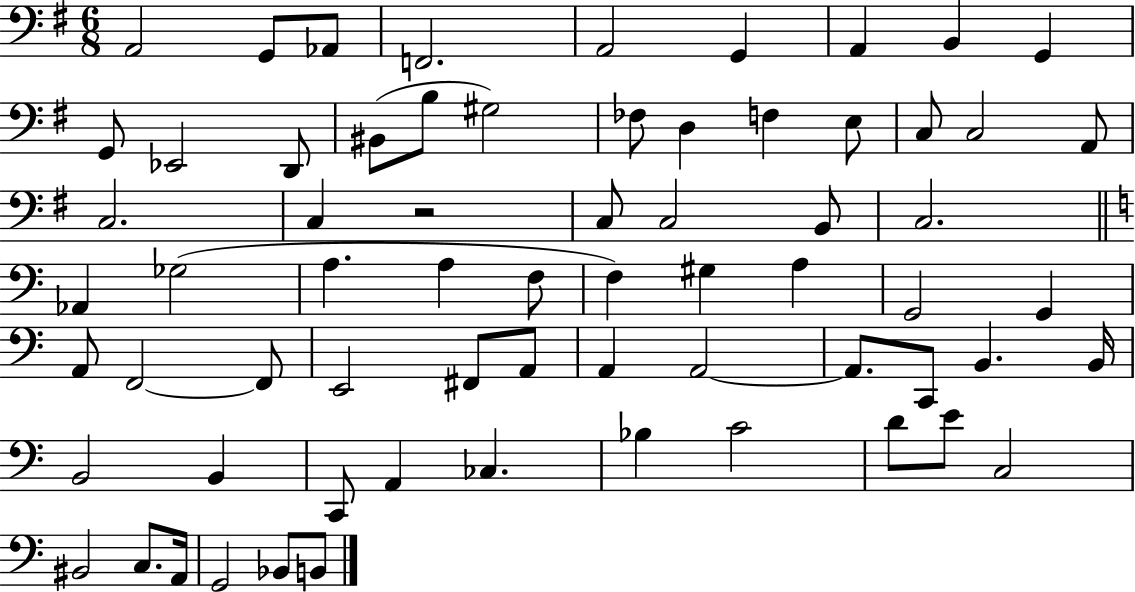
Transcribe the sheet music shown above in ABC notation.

X:1
T:
M:6/8
L:1/8
K:G clef=bass
A,,4 G,, _A,, | =F,,6 | A,,4 G,,2 | A,,2 B,,2 G,,2 |
G,, _E,,4 D,, | (^B,, =B, ^G,4) | _F, D,2 =F,2 E, | C, C,4 A,, |
C,6 | C,2 z4 | C, C,4 B,, | C,6 ||
K:C clef=bass
_A,,2 (_G,4 | A,3 A,2 F, | F,2) ^G,2 A,2 | G,,4 G,,2 |
A,, F,,4- F,, | E,,4 ^F,, A,, | A,,2 A,,4- | A,,3/2 C,, B,,3 B,,/2 |
B,,4 B,,2 | C,, A,,2 _C,3 | _B,2 C4 | D E C,4 |
^B,,4 C,3/2 A,,/2 | G,,4 _B,, =B,, |]